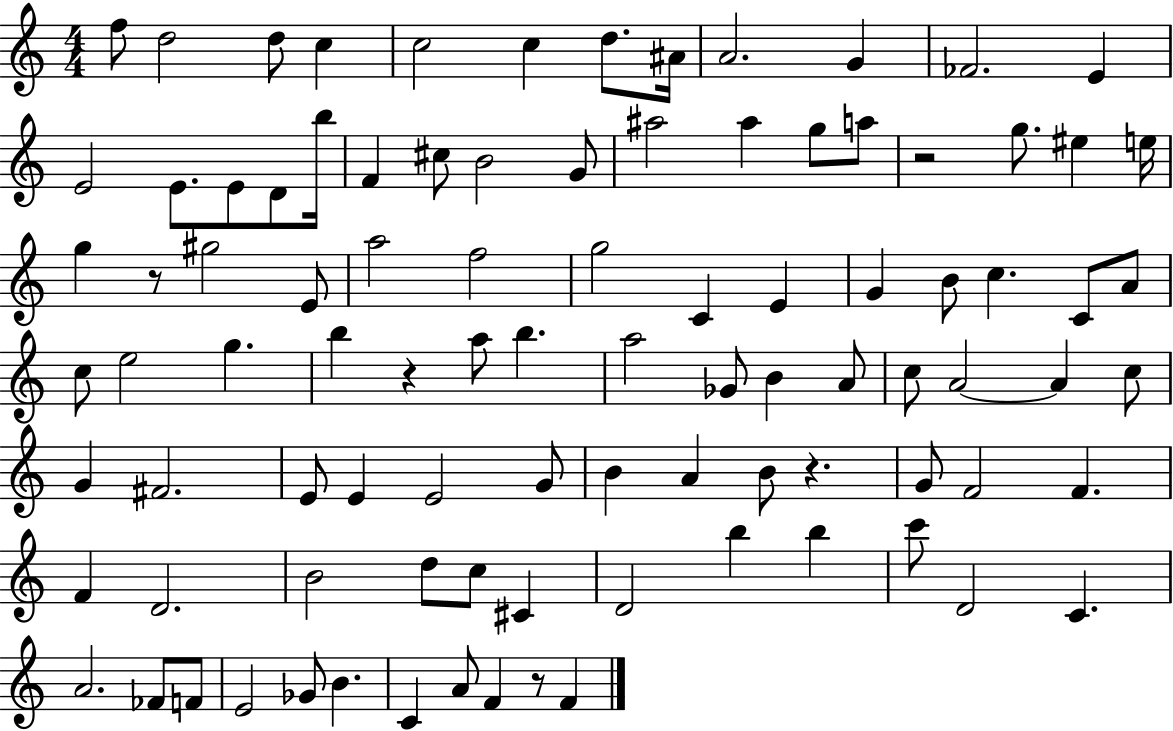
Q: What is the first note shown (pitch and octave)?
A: F5